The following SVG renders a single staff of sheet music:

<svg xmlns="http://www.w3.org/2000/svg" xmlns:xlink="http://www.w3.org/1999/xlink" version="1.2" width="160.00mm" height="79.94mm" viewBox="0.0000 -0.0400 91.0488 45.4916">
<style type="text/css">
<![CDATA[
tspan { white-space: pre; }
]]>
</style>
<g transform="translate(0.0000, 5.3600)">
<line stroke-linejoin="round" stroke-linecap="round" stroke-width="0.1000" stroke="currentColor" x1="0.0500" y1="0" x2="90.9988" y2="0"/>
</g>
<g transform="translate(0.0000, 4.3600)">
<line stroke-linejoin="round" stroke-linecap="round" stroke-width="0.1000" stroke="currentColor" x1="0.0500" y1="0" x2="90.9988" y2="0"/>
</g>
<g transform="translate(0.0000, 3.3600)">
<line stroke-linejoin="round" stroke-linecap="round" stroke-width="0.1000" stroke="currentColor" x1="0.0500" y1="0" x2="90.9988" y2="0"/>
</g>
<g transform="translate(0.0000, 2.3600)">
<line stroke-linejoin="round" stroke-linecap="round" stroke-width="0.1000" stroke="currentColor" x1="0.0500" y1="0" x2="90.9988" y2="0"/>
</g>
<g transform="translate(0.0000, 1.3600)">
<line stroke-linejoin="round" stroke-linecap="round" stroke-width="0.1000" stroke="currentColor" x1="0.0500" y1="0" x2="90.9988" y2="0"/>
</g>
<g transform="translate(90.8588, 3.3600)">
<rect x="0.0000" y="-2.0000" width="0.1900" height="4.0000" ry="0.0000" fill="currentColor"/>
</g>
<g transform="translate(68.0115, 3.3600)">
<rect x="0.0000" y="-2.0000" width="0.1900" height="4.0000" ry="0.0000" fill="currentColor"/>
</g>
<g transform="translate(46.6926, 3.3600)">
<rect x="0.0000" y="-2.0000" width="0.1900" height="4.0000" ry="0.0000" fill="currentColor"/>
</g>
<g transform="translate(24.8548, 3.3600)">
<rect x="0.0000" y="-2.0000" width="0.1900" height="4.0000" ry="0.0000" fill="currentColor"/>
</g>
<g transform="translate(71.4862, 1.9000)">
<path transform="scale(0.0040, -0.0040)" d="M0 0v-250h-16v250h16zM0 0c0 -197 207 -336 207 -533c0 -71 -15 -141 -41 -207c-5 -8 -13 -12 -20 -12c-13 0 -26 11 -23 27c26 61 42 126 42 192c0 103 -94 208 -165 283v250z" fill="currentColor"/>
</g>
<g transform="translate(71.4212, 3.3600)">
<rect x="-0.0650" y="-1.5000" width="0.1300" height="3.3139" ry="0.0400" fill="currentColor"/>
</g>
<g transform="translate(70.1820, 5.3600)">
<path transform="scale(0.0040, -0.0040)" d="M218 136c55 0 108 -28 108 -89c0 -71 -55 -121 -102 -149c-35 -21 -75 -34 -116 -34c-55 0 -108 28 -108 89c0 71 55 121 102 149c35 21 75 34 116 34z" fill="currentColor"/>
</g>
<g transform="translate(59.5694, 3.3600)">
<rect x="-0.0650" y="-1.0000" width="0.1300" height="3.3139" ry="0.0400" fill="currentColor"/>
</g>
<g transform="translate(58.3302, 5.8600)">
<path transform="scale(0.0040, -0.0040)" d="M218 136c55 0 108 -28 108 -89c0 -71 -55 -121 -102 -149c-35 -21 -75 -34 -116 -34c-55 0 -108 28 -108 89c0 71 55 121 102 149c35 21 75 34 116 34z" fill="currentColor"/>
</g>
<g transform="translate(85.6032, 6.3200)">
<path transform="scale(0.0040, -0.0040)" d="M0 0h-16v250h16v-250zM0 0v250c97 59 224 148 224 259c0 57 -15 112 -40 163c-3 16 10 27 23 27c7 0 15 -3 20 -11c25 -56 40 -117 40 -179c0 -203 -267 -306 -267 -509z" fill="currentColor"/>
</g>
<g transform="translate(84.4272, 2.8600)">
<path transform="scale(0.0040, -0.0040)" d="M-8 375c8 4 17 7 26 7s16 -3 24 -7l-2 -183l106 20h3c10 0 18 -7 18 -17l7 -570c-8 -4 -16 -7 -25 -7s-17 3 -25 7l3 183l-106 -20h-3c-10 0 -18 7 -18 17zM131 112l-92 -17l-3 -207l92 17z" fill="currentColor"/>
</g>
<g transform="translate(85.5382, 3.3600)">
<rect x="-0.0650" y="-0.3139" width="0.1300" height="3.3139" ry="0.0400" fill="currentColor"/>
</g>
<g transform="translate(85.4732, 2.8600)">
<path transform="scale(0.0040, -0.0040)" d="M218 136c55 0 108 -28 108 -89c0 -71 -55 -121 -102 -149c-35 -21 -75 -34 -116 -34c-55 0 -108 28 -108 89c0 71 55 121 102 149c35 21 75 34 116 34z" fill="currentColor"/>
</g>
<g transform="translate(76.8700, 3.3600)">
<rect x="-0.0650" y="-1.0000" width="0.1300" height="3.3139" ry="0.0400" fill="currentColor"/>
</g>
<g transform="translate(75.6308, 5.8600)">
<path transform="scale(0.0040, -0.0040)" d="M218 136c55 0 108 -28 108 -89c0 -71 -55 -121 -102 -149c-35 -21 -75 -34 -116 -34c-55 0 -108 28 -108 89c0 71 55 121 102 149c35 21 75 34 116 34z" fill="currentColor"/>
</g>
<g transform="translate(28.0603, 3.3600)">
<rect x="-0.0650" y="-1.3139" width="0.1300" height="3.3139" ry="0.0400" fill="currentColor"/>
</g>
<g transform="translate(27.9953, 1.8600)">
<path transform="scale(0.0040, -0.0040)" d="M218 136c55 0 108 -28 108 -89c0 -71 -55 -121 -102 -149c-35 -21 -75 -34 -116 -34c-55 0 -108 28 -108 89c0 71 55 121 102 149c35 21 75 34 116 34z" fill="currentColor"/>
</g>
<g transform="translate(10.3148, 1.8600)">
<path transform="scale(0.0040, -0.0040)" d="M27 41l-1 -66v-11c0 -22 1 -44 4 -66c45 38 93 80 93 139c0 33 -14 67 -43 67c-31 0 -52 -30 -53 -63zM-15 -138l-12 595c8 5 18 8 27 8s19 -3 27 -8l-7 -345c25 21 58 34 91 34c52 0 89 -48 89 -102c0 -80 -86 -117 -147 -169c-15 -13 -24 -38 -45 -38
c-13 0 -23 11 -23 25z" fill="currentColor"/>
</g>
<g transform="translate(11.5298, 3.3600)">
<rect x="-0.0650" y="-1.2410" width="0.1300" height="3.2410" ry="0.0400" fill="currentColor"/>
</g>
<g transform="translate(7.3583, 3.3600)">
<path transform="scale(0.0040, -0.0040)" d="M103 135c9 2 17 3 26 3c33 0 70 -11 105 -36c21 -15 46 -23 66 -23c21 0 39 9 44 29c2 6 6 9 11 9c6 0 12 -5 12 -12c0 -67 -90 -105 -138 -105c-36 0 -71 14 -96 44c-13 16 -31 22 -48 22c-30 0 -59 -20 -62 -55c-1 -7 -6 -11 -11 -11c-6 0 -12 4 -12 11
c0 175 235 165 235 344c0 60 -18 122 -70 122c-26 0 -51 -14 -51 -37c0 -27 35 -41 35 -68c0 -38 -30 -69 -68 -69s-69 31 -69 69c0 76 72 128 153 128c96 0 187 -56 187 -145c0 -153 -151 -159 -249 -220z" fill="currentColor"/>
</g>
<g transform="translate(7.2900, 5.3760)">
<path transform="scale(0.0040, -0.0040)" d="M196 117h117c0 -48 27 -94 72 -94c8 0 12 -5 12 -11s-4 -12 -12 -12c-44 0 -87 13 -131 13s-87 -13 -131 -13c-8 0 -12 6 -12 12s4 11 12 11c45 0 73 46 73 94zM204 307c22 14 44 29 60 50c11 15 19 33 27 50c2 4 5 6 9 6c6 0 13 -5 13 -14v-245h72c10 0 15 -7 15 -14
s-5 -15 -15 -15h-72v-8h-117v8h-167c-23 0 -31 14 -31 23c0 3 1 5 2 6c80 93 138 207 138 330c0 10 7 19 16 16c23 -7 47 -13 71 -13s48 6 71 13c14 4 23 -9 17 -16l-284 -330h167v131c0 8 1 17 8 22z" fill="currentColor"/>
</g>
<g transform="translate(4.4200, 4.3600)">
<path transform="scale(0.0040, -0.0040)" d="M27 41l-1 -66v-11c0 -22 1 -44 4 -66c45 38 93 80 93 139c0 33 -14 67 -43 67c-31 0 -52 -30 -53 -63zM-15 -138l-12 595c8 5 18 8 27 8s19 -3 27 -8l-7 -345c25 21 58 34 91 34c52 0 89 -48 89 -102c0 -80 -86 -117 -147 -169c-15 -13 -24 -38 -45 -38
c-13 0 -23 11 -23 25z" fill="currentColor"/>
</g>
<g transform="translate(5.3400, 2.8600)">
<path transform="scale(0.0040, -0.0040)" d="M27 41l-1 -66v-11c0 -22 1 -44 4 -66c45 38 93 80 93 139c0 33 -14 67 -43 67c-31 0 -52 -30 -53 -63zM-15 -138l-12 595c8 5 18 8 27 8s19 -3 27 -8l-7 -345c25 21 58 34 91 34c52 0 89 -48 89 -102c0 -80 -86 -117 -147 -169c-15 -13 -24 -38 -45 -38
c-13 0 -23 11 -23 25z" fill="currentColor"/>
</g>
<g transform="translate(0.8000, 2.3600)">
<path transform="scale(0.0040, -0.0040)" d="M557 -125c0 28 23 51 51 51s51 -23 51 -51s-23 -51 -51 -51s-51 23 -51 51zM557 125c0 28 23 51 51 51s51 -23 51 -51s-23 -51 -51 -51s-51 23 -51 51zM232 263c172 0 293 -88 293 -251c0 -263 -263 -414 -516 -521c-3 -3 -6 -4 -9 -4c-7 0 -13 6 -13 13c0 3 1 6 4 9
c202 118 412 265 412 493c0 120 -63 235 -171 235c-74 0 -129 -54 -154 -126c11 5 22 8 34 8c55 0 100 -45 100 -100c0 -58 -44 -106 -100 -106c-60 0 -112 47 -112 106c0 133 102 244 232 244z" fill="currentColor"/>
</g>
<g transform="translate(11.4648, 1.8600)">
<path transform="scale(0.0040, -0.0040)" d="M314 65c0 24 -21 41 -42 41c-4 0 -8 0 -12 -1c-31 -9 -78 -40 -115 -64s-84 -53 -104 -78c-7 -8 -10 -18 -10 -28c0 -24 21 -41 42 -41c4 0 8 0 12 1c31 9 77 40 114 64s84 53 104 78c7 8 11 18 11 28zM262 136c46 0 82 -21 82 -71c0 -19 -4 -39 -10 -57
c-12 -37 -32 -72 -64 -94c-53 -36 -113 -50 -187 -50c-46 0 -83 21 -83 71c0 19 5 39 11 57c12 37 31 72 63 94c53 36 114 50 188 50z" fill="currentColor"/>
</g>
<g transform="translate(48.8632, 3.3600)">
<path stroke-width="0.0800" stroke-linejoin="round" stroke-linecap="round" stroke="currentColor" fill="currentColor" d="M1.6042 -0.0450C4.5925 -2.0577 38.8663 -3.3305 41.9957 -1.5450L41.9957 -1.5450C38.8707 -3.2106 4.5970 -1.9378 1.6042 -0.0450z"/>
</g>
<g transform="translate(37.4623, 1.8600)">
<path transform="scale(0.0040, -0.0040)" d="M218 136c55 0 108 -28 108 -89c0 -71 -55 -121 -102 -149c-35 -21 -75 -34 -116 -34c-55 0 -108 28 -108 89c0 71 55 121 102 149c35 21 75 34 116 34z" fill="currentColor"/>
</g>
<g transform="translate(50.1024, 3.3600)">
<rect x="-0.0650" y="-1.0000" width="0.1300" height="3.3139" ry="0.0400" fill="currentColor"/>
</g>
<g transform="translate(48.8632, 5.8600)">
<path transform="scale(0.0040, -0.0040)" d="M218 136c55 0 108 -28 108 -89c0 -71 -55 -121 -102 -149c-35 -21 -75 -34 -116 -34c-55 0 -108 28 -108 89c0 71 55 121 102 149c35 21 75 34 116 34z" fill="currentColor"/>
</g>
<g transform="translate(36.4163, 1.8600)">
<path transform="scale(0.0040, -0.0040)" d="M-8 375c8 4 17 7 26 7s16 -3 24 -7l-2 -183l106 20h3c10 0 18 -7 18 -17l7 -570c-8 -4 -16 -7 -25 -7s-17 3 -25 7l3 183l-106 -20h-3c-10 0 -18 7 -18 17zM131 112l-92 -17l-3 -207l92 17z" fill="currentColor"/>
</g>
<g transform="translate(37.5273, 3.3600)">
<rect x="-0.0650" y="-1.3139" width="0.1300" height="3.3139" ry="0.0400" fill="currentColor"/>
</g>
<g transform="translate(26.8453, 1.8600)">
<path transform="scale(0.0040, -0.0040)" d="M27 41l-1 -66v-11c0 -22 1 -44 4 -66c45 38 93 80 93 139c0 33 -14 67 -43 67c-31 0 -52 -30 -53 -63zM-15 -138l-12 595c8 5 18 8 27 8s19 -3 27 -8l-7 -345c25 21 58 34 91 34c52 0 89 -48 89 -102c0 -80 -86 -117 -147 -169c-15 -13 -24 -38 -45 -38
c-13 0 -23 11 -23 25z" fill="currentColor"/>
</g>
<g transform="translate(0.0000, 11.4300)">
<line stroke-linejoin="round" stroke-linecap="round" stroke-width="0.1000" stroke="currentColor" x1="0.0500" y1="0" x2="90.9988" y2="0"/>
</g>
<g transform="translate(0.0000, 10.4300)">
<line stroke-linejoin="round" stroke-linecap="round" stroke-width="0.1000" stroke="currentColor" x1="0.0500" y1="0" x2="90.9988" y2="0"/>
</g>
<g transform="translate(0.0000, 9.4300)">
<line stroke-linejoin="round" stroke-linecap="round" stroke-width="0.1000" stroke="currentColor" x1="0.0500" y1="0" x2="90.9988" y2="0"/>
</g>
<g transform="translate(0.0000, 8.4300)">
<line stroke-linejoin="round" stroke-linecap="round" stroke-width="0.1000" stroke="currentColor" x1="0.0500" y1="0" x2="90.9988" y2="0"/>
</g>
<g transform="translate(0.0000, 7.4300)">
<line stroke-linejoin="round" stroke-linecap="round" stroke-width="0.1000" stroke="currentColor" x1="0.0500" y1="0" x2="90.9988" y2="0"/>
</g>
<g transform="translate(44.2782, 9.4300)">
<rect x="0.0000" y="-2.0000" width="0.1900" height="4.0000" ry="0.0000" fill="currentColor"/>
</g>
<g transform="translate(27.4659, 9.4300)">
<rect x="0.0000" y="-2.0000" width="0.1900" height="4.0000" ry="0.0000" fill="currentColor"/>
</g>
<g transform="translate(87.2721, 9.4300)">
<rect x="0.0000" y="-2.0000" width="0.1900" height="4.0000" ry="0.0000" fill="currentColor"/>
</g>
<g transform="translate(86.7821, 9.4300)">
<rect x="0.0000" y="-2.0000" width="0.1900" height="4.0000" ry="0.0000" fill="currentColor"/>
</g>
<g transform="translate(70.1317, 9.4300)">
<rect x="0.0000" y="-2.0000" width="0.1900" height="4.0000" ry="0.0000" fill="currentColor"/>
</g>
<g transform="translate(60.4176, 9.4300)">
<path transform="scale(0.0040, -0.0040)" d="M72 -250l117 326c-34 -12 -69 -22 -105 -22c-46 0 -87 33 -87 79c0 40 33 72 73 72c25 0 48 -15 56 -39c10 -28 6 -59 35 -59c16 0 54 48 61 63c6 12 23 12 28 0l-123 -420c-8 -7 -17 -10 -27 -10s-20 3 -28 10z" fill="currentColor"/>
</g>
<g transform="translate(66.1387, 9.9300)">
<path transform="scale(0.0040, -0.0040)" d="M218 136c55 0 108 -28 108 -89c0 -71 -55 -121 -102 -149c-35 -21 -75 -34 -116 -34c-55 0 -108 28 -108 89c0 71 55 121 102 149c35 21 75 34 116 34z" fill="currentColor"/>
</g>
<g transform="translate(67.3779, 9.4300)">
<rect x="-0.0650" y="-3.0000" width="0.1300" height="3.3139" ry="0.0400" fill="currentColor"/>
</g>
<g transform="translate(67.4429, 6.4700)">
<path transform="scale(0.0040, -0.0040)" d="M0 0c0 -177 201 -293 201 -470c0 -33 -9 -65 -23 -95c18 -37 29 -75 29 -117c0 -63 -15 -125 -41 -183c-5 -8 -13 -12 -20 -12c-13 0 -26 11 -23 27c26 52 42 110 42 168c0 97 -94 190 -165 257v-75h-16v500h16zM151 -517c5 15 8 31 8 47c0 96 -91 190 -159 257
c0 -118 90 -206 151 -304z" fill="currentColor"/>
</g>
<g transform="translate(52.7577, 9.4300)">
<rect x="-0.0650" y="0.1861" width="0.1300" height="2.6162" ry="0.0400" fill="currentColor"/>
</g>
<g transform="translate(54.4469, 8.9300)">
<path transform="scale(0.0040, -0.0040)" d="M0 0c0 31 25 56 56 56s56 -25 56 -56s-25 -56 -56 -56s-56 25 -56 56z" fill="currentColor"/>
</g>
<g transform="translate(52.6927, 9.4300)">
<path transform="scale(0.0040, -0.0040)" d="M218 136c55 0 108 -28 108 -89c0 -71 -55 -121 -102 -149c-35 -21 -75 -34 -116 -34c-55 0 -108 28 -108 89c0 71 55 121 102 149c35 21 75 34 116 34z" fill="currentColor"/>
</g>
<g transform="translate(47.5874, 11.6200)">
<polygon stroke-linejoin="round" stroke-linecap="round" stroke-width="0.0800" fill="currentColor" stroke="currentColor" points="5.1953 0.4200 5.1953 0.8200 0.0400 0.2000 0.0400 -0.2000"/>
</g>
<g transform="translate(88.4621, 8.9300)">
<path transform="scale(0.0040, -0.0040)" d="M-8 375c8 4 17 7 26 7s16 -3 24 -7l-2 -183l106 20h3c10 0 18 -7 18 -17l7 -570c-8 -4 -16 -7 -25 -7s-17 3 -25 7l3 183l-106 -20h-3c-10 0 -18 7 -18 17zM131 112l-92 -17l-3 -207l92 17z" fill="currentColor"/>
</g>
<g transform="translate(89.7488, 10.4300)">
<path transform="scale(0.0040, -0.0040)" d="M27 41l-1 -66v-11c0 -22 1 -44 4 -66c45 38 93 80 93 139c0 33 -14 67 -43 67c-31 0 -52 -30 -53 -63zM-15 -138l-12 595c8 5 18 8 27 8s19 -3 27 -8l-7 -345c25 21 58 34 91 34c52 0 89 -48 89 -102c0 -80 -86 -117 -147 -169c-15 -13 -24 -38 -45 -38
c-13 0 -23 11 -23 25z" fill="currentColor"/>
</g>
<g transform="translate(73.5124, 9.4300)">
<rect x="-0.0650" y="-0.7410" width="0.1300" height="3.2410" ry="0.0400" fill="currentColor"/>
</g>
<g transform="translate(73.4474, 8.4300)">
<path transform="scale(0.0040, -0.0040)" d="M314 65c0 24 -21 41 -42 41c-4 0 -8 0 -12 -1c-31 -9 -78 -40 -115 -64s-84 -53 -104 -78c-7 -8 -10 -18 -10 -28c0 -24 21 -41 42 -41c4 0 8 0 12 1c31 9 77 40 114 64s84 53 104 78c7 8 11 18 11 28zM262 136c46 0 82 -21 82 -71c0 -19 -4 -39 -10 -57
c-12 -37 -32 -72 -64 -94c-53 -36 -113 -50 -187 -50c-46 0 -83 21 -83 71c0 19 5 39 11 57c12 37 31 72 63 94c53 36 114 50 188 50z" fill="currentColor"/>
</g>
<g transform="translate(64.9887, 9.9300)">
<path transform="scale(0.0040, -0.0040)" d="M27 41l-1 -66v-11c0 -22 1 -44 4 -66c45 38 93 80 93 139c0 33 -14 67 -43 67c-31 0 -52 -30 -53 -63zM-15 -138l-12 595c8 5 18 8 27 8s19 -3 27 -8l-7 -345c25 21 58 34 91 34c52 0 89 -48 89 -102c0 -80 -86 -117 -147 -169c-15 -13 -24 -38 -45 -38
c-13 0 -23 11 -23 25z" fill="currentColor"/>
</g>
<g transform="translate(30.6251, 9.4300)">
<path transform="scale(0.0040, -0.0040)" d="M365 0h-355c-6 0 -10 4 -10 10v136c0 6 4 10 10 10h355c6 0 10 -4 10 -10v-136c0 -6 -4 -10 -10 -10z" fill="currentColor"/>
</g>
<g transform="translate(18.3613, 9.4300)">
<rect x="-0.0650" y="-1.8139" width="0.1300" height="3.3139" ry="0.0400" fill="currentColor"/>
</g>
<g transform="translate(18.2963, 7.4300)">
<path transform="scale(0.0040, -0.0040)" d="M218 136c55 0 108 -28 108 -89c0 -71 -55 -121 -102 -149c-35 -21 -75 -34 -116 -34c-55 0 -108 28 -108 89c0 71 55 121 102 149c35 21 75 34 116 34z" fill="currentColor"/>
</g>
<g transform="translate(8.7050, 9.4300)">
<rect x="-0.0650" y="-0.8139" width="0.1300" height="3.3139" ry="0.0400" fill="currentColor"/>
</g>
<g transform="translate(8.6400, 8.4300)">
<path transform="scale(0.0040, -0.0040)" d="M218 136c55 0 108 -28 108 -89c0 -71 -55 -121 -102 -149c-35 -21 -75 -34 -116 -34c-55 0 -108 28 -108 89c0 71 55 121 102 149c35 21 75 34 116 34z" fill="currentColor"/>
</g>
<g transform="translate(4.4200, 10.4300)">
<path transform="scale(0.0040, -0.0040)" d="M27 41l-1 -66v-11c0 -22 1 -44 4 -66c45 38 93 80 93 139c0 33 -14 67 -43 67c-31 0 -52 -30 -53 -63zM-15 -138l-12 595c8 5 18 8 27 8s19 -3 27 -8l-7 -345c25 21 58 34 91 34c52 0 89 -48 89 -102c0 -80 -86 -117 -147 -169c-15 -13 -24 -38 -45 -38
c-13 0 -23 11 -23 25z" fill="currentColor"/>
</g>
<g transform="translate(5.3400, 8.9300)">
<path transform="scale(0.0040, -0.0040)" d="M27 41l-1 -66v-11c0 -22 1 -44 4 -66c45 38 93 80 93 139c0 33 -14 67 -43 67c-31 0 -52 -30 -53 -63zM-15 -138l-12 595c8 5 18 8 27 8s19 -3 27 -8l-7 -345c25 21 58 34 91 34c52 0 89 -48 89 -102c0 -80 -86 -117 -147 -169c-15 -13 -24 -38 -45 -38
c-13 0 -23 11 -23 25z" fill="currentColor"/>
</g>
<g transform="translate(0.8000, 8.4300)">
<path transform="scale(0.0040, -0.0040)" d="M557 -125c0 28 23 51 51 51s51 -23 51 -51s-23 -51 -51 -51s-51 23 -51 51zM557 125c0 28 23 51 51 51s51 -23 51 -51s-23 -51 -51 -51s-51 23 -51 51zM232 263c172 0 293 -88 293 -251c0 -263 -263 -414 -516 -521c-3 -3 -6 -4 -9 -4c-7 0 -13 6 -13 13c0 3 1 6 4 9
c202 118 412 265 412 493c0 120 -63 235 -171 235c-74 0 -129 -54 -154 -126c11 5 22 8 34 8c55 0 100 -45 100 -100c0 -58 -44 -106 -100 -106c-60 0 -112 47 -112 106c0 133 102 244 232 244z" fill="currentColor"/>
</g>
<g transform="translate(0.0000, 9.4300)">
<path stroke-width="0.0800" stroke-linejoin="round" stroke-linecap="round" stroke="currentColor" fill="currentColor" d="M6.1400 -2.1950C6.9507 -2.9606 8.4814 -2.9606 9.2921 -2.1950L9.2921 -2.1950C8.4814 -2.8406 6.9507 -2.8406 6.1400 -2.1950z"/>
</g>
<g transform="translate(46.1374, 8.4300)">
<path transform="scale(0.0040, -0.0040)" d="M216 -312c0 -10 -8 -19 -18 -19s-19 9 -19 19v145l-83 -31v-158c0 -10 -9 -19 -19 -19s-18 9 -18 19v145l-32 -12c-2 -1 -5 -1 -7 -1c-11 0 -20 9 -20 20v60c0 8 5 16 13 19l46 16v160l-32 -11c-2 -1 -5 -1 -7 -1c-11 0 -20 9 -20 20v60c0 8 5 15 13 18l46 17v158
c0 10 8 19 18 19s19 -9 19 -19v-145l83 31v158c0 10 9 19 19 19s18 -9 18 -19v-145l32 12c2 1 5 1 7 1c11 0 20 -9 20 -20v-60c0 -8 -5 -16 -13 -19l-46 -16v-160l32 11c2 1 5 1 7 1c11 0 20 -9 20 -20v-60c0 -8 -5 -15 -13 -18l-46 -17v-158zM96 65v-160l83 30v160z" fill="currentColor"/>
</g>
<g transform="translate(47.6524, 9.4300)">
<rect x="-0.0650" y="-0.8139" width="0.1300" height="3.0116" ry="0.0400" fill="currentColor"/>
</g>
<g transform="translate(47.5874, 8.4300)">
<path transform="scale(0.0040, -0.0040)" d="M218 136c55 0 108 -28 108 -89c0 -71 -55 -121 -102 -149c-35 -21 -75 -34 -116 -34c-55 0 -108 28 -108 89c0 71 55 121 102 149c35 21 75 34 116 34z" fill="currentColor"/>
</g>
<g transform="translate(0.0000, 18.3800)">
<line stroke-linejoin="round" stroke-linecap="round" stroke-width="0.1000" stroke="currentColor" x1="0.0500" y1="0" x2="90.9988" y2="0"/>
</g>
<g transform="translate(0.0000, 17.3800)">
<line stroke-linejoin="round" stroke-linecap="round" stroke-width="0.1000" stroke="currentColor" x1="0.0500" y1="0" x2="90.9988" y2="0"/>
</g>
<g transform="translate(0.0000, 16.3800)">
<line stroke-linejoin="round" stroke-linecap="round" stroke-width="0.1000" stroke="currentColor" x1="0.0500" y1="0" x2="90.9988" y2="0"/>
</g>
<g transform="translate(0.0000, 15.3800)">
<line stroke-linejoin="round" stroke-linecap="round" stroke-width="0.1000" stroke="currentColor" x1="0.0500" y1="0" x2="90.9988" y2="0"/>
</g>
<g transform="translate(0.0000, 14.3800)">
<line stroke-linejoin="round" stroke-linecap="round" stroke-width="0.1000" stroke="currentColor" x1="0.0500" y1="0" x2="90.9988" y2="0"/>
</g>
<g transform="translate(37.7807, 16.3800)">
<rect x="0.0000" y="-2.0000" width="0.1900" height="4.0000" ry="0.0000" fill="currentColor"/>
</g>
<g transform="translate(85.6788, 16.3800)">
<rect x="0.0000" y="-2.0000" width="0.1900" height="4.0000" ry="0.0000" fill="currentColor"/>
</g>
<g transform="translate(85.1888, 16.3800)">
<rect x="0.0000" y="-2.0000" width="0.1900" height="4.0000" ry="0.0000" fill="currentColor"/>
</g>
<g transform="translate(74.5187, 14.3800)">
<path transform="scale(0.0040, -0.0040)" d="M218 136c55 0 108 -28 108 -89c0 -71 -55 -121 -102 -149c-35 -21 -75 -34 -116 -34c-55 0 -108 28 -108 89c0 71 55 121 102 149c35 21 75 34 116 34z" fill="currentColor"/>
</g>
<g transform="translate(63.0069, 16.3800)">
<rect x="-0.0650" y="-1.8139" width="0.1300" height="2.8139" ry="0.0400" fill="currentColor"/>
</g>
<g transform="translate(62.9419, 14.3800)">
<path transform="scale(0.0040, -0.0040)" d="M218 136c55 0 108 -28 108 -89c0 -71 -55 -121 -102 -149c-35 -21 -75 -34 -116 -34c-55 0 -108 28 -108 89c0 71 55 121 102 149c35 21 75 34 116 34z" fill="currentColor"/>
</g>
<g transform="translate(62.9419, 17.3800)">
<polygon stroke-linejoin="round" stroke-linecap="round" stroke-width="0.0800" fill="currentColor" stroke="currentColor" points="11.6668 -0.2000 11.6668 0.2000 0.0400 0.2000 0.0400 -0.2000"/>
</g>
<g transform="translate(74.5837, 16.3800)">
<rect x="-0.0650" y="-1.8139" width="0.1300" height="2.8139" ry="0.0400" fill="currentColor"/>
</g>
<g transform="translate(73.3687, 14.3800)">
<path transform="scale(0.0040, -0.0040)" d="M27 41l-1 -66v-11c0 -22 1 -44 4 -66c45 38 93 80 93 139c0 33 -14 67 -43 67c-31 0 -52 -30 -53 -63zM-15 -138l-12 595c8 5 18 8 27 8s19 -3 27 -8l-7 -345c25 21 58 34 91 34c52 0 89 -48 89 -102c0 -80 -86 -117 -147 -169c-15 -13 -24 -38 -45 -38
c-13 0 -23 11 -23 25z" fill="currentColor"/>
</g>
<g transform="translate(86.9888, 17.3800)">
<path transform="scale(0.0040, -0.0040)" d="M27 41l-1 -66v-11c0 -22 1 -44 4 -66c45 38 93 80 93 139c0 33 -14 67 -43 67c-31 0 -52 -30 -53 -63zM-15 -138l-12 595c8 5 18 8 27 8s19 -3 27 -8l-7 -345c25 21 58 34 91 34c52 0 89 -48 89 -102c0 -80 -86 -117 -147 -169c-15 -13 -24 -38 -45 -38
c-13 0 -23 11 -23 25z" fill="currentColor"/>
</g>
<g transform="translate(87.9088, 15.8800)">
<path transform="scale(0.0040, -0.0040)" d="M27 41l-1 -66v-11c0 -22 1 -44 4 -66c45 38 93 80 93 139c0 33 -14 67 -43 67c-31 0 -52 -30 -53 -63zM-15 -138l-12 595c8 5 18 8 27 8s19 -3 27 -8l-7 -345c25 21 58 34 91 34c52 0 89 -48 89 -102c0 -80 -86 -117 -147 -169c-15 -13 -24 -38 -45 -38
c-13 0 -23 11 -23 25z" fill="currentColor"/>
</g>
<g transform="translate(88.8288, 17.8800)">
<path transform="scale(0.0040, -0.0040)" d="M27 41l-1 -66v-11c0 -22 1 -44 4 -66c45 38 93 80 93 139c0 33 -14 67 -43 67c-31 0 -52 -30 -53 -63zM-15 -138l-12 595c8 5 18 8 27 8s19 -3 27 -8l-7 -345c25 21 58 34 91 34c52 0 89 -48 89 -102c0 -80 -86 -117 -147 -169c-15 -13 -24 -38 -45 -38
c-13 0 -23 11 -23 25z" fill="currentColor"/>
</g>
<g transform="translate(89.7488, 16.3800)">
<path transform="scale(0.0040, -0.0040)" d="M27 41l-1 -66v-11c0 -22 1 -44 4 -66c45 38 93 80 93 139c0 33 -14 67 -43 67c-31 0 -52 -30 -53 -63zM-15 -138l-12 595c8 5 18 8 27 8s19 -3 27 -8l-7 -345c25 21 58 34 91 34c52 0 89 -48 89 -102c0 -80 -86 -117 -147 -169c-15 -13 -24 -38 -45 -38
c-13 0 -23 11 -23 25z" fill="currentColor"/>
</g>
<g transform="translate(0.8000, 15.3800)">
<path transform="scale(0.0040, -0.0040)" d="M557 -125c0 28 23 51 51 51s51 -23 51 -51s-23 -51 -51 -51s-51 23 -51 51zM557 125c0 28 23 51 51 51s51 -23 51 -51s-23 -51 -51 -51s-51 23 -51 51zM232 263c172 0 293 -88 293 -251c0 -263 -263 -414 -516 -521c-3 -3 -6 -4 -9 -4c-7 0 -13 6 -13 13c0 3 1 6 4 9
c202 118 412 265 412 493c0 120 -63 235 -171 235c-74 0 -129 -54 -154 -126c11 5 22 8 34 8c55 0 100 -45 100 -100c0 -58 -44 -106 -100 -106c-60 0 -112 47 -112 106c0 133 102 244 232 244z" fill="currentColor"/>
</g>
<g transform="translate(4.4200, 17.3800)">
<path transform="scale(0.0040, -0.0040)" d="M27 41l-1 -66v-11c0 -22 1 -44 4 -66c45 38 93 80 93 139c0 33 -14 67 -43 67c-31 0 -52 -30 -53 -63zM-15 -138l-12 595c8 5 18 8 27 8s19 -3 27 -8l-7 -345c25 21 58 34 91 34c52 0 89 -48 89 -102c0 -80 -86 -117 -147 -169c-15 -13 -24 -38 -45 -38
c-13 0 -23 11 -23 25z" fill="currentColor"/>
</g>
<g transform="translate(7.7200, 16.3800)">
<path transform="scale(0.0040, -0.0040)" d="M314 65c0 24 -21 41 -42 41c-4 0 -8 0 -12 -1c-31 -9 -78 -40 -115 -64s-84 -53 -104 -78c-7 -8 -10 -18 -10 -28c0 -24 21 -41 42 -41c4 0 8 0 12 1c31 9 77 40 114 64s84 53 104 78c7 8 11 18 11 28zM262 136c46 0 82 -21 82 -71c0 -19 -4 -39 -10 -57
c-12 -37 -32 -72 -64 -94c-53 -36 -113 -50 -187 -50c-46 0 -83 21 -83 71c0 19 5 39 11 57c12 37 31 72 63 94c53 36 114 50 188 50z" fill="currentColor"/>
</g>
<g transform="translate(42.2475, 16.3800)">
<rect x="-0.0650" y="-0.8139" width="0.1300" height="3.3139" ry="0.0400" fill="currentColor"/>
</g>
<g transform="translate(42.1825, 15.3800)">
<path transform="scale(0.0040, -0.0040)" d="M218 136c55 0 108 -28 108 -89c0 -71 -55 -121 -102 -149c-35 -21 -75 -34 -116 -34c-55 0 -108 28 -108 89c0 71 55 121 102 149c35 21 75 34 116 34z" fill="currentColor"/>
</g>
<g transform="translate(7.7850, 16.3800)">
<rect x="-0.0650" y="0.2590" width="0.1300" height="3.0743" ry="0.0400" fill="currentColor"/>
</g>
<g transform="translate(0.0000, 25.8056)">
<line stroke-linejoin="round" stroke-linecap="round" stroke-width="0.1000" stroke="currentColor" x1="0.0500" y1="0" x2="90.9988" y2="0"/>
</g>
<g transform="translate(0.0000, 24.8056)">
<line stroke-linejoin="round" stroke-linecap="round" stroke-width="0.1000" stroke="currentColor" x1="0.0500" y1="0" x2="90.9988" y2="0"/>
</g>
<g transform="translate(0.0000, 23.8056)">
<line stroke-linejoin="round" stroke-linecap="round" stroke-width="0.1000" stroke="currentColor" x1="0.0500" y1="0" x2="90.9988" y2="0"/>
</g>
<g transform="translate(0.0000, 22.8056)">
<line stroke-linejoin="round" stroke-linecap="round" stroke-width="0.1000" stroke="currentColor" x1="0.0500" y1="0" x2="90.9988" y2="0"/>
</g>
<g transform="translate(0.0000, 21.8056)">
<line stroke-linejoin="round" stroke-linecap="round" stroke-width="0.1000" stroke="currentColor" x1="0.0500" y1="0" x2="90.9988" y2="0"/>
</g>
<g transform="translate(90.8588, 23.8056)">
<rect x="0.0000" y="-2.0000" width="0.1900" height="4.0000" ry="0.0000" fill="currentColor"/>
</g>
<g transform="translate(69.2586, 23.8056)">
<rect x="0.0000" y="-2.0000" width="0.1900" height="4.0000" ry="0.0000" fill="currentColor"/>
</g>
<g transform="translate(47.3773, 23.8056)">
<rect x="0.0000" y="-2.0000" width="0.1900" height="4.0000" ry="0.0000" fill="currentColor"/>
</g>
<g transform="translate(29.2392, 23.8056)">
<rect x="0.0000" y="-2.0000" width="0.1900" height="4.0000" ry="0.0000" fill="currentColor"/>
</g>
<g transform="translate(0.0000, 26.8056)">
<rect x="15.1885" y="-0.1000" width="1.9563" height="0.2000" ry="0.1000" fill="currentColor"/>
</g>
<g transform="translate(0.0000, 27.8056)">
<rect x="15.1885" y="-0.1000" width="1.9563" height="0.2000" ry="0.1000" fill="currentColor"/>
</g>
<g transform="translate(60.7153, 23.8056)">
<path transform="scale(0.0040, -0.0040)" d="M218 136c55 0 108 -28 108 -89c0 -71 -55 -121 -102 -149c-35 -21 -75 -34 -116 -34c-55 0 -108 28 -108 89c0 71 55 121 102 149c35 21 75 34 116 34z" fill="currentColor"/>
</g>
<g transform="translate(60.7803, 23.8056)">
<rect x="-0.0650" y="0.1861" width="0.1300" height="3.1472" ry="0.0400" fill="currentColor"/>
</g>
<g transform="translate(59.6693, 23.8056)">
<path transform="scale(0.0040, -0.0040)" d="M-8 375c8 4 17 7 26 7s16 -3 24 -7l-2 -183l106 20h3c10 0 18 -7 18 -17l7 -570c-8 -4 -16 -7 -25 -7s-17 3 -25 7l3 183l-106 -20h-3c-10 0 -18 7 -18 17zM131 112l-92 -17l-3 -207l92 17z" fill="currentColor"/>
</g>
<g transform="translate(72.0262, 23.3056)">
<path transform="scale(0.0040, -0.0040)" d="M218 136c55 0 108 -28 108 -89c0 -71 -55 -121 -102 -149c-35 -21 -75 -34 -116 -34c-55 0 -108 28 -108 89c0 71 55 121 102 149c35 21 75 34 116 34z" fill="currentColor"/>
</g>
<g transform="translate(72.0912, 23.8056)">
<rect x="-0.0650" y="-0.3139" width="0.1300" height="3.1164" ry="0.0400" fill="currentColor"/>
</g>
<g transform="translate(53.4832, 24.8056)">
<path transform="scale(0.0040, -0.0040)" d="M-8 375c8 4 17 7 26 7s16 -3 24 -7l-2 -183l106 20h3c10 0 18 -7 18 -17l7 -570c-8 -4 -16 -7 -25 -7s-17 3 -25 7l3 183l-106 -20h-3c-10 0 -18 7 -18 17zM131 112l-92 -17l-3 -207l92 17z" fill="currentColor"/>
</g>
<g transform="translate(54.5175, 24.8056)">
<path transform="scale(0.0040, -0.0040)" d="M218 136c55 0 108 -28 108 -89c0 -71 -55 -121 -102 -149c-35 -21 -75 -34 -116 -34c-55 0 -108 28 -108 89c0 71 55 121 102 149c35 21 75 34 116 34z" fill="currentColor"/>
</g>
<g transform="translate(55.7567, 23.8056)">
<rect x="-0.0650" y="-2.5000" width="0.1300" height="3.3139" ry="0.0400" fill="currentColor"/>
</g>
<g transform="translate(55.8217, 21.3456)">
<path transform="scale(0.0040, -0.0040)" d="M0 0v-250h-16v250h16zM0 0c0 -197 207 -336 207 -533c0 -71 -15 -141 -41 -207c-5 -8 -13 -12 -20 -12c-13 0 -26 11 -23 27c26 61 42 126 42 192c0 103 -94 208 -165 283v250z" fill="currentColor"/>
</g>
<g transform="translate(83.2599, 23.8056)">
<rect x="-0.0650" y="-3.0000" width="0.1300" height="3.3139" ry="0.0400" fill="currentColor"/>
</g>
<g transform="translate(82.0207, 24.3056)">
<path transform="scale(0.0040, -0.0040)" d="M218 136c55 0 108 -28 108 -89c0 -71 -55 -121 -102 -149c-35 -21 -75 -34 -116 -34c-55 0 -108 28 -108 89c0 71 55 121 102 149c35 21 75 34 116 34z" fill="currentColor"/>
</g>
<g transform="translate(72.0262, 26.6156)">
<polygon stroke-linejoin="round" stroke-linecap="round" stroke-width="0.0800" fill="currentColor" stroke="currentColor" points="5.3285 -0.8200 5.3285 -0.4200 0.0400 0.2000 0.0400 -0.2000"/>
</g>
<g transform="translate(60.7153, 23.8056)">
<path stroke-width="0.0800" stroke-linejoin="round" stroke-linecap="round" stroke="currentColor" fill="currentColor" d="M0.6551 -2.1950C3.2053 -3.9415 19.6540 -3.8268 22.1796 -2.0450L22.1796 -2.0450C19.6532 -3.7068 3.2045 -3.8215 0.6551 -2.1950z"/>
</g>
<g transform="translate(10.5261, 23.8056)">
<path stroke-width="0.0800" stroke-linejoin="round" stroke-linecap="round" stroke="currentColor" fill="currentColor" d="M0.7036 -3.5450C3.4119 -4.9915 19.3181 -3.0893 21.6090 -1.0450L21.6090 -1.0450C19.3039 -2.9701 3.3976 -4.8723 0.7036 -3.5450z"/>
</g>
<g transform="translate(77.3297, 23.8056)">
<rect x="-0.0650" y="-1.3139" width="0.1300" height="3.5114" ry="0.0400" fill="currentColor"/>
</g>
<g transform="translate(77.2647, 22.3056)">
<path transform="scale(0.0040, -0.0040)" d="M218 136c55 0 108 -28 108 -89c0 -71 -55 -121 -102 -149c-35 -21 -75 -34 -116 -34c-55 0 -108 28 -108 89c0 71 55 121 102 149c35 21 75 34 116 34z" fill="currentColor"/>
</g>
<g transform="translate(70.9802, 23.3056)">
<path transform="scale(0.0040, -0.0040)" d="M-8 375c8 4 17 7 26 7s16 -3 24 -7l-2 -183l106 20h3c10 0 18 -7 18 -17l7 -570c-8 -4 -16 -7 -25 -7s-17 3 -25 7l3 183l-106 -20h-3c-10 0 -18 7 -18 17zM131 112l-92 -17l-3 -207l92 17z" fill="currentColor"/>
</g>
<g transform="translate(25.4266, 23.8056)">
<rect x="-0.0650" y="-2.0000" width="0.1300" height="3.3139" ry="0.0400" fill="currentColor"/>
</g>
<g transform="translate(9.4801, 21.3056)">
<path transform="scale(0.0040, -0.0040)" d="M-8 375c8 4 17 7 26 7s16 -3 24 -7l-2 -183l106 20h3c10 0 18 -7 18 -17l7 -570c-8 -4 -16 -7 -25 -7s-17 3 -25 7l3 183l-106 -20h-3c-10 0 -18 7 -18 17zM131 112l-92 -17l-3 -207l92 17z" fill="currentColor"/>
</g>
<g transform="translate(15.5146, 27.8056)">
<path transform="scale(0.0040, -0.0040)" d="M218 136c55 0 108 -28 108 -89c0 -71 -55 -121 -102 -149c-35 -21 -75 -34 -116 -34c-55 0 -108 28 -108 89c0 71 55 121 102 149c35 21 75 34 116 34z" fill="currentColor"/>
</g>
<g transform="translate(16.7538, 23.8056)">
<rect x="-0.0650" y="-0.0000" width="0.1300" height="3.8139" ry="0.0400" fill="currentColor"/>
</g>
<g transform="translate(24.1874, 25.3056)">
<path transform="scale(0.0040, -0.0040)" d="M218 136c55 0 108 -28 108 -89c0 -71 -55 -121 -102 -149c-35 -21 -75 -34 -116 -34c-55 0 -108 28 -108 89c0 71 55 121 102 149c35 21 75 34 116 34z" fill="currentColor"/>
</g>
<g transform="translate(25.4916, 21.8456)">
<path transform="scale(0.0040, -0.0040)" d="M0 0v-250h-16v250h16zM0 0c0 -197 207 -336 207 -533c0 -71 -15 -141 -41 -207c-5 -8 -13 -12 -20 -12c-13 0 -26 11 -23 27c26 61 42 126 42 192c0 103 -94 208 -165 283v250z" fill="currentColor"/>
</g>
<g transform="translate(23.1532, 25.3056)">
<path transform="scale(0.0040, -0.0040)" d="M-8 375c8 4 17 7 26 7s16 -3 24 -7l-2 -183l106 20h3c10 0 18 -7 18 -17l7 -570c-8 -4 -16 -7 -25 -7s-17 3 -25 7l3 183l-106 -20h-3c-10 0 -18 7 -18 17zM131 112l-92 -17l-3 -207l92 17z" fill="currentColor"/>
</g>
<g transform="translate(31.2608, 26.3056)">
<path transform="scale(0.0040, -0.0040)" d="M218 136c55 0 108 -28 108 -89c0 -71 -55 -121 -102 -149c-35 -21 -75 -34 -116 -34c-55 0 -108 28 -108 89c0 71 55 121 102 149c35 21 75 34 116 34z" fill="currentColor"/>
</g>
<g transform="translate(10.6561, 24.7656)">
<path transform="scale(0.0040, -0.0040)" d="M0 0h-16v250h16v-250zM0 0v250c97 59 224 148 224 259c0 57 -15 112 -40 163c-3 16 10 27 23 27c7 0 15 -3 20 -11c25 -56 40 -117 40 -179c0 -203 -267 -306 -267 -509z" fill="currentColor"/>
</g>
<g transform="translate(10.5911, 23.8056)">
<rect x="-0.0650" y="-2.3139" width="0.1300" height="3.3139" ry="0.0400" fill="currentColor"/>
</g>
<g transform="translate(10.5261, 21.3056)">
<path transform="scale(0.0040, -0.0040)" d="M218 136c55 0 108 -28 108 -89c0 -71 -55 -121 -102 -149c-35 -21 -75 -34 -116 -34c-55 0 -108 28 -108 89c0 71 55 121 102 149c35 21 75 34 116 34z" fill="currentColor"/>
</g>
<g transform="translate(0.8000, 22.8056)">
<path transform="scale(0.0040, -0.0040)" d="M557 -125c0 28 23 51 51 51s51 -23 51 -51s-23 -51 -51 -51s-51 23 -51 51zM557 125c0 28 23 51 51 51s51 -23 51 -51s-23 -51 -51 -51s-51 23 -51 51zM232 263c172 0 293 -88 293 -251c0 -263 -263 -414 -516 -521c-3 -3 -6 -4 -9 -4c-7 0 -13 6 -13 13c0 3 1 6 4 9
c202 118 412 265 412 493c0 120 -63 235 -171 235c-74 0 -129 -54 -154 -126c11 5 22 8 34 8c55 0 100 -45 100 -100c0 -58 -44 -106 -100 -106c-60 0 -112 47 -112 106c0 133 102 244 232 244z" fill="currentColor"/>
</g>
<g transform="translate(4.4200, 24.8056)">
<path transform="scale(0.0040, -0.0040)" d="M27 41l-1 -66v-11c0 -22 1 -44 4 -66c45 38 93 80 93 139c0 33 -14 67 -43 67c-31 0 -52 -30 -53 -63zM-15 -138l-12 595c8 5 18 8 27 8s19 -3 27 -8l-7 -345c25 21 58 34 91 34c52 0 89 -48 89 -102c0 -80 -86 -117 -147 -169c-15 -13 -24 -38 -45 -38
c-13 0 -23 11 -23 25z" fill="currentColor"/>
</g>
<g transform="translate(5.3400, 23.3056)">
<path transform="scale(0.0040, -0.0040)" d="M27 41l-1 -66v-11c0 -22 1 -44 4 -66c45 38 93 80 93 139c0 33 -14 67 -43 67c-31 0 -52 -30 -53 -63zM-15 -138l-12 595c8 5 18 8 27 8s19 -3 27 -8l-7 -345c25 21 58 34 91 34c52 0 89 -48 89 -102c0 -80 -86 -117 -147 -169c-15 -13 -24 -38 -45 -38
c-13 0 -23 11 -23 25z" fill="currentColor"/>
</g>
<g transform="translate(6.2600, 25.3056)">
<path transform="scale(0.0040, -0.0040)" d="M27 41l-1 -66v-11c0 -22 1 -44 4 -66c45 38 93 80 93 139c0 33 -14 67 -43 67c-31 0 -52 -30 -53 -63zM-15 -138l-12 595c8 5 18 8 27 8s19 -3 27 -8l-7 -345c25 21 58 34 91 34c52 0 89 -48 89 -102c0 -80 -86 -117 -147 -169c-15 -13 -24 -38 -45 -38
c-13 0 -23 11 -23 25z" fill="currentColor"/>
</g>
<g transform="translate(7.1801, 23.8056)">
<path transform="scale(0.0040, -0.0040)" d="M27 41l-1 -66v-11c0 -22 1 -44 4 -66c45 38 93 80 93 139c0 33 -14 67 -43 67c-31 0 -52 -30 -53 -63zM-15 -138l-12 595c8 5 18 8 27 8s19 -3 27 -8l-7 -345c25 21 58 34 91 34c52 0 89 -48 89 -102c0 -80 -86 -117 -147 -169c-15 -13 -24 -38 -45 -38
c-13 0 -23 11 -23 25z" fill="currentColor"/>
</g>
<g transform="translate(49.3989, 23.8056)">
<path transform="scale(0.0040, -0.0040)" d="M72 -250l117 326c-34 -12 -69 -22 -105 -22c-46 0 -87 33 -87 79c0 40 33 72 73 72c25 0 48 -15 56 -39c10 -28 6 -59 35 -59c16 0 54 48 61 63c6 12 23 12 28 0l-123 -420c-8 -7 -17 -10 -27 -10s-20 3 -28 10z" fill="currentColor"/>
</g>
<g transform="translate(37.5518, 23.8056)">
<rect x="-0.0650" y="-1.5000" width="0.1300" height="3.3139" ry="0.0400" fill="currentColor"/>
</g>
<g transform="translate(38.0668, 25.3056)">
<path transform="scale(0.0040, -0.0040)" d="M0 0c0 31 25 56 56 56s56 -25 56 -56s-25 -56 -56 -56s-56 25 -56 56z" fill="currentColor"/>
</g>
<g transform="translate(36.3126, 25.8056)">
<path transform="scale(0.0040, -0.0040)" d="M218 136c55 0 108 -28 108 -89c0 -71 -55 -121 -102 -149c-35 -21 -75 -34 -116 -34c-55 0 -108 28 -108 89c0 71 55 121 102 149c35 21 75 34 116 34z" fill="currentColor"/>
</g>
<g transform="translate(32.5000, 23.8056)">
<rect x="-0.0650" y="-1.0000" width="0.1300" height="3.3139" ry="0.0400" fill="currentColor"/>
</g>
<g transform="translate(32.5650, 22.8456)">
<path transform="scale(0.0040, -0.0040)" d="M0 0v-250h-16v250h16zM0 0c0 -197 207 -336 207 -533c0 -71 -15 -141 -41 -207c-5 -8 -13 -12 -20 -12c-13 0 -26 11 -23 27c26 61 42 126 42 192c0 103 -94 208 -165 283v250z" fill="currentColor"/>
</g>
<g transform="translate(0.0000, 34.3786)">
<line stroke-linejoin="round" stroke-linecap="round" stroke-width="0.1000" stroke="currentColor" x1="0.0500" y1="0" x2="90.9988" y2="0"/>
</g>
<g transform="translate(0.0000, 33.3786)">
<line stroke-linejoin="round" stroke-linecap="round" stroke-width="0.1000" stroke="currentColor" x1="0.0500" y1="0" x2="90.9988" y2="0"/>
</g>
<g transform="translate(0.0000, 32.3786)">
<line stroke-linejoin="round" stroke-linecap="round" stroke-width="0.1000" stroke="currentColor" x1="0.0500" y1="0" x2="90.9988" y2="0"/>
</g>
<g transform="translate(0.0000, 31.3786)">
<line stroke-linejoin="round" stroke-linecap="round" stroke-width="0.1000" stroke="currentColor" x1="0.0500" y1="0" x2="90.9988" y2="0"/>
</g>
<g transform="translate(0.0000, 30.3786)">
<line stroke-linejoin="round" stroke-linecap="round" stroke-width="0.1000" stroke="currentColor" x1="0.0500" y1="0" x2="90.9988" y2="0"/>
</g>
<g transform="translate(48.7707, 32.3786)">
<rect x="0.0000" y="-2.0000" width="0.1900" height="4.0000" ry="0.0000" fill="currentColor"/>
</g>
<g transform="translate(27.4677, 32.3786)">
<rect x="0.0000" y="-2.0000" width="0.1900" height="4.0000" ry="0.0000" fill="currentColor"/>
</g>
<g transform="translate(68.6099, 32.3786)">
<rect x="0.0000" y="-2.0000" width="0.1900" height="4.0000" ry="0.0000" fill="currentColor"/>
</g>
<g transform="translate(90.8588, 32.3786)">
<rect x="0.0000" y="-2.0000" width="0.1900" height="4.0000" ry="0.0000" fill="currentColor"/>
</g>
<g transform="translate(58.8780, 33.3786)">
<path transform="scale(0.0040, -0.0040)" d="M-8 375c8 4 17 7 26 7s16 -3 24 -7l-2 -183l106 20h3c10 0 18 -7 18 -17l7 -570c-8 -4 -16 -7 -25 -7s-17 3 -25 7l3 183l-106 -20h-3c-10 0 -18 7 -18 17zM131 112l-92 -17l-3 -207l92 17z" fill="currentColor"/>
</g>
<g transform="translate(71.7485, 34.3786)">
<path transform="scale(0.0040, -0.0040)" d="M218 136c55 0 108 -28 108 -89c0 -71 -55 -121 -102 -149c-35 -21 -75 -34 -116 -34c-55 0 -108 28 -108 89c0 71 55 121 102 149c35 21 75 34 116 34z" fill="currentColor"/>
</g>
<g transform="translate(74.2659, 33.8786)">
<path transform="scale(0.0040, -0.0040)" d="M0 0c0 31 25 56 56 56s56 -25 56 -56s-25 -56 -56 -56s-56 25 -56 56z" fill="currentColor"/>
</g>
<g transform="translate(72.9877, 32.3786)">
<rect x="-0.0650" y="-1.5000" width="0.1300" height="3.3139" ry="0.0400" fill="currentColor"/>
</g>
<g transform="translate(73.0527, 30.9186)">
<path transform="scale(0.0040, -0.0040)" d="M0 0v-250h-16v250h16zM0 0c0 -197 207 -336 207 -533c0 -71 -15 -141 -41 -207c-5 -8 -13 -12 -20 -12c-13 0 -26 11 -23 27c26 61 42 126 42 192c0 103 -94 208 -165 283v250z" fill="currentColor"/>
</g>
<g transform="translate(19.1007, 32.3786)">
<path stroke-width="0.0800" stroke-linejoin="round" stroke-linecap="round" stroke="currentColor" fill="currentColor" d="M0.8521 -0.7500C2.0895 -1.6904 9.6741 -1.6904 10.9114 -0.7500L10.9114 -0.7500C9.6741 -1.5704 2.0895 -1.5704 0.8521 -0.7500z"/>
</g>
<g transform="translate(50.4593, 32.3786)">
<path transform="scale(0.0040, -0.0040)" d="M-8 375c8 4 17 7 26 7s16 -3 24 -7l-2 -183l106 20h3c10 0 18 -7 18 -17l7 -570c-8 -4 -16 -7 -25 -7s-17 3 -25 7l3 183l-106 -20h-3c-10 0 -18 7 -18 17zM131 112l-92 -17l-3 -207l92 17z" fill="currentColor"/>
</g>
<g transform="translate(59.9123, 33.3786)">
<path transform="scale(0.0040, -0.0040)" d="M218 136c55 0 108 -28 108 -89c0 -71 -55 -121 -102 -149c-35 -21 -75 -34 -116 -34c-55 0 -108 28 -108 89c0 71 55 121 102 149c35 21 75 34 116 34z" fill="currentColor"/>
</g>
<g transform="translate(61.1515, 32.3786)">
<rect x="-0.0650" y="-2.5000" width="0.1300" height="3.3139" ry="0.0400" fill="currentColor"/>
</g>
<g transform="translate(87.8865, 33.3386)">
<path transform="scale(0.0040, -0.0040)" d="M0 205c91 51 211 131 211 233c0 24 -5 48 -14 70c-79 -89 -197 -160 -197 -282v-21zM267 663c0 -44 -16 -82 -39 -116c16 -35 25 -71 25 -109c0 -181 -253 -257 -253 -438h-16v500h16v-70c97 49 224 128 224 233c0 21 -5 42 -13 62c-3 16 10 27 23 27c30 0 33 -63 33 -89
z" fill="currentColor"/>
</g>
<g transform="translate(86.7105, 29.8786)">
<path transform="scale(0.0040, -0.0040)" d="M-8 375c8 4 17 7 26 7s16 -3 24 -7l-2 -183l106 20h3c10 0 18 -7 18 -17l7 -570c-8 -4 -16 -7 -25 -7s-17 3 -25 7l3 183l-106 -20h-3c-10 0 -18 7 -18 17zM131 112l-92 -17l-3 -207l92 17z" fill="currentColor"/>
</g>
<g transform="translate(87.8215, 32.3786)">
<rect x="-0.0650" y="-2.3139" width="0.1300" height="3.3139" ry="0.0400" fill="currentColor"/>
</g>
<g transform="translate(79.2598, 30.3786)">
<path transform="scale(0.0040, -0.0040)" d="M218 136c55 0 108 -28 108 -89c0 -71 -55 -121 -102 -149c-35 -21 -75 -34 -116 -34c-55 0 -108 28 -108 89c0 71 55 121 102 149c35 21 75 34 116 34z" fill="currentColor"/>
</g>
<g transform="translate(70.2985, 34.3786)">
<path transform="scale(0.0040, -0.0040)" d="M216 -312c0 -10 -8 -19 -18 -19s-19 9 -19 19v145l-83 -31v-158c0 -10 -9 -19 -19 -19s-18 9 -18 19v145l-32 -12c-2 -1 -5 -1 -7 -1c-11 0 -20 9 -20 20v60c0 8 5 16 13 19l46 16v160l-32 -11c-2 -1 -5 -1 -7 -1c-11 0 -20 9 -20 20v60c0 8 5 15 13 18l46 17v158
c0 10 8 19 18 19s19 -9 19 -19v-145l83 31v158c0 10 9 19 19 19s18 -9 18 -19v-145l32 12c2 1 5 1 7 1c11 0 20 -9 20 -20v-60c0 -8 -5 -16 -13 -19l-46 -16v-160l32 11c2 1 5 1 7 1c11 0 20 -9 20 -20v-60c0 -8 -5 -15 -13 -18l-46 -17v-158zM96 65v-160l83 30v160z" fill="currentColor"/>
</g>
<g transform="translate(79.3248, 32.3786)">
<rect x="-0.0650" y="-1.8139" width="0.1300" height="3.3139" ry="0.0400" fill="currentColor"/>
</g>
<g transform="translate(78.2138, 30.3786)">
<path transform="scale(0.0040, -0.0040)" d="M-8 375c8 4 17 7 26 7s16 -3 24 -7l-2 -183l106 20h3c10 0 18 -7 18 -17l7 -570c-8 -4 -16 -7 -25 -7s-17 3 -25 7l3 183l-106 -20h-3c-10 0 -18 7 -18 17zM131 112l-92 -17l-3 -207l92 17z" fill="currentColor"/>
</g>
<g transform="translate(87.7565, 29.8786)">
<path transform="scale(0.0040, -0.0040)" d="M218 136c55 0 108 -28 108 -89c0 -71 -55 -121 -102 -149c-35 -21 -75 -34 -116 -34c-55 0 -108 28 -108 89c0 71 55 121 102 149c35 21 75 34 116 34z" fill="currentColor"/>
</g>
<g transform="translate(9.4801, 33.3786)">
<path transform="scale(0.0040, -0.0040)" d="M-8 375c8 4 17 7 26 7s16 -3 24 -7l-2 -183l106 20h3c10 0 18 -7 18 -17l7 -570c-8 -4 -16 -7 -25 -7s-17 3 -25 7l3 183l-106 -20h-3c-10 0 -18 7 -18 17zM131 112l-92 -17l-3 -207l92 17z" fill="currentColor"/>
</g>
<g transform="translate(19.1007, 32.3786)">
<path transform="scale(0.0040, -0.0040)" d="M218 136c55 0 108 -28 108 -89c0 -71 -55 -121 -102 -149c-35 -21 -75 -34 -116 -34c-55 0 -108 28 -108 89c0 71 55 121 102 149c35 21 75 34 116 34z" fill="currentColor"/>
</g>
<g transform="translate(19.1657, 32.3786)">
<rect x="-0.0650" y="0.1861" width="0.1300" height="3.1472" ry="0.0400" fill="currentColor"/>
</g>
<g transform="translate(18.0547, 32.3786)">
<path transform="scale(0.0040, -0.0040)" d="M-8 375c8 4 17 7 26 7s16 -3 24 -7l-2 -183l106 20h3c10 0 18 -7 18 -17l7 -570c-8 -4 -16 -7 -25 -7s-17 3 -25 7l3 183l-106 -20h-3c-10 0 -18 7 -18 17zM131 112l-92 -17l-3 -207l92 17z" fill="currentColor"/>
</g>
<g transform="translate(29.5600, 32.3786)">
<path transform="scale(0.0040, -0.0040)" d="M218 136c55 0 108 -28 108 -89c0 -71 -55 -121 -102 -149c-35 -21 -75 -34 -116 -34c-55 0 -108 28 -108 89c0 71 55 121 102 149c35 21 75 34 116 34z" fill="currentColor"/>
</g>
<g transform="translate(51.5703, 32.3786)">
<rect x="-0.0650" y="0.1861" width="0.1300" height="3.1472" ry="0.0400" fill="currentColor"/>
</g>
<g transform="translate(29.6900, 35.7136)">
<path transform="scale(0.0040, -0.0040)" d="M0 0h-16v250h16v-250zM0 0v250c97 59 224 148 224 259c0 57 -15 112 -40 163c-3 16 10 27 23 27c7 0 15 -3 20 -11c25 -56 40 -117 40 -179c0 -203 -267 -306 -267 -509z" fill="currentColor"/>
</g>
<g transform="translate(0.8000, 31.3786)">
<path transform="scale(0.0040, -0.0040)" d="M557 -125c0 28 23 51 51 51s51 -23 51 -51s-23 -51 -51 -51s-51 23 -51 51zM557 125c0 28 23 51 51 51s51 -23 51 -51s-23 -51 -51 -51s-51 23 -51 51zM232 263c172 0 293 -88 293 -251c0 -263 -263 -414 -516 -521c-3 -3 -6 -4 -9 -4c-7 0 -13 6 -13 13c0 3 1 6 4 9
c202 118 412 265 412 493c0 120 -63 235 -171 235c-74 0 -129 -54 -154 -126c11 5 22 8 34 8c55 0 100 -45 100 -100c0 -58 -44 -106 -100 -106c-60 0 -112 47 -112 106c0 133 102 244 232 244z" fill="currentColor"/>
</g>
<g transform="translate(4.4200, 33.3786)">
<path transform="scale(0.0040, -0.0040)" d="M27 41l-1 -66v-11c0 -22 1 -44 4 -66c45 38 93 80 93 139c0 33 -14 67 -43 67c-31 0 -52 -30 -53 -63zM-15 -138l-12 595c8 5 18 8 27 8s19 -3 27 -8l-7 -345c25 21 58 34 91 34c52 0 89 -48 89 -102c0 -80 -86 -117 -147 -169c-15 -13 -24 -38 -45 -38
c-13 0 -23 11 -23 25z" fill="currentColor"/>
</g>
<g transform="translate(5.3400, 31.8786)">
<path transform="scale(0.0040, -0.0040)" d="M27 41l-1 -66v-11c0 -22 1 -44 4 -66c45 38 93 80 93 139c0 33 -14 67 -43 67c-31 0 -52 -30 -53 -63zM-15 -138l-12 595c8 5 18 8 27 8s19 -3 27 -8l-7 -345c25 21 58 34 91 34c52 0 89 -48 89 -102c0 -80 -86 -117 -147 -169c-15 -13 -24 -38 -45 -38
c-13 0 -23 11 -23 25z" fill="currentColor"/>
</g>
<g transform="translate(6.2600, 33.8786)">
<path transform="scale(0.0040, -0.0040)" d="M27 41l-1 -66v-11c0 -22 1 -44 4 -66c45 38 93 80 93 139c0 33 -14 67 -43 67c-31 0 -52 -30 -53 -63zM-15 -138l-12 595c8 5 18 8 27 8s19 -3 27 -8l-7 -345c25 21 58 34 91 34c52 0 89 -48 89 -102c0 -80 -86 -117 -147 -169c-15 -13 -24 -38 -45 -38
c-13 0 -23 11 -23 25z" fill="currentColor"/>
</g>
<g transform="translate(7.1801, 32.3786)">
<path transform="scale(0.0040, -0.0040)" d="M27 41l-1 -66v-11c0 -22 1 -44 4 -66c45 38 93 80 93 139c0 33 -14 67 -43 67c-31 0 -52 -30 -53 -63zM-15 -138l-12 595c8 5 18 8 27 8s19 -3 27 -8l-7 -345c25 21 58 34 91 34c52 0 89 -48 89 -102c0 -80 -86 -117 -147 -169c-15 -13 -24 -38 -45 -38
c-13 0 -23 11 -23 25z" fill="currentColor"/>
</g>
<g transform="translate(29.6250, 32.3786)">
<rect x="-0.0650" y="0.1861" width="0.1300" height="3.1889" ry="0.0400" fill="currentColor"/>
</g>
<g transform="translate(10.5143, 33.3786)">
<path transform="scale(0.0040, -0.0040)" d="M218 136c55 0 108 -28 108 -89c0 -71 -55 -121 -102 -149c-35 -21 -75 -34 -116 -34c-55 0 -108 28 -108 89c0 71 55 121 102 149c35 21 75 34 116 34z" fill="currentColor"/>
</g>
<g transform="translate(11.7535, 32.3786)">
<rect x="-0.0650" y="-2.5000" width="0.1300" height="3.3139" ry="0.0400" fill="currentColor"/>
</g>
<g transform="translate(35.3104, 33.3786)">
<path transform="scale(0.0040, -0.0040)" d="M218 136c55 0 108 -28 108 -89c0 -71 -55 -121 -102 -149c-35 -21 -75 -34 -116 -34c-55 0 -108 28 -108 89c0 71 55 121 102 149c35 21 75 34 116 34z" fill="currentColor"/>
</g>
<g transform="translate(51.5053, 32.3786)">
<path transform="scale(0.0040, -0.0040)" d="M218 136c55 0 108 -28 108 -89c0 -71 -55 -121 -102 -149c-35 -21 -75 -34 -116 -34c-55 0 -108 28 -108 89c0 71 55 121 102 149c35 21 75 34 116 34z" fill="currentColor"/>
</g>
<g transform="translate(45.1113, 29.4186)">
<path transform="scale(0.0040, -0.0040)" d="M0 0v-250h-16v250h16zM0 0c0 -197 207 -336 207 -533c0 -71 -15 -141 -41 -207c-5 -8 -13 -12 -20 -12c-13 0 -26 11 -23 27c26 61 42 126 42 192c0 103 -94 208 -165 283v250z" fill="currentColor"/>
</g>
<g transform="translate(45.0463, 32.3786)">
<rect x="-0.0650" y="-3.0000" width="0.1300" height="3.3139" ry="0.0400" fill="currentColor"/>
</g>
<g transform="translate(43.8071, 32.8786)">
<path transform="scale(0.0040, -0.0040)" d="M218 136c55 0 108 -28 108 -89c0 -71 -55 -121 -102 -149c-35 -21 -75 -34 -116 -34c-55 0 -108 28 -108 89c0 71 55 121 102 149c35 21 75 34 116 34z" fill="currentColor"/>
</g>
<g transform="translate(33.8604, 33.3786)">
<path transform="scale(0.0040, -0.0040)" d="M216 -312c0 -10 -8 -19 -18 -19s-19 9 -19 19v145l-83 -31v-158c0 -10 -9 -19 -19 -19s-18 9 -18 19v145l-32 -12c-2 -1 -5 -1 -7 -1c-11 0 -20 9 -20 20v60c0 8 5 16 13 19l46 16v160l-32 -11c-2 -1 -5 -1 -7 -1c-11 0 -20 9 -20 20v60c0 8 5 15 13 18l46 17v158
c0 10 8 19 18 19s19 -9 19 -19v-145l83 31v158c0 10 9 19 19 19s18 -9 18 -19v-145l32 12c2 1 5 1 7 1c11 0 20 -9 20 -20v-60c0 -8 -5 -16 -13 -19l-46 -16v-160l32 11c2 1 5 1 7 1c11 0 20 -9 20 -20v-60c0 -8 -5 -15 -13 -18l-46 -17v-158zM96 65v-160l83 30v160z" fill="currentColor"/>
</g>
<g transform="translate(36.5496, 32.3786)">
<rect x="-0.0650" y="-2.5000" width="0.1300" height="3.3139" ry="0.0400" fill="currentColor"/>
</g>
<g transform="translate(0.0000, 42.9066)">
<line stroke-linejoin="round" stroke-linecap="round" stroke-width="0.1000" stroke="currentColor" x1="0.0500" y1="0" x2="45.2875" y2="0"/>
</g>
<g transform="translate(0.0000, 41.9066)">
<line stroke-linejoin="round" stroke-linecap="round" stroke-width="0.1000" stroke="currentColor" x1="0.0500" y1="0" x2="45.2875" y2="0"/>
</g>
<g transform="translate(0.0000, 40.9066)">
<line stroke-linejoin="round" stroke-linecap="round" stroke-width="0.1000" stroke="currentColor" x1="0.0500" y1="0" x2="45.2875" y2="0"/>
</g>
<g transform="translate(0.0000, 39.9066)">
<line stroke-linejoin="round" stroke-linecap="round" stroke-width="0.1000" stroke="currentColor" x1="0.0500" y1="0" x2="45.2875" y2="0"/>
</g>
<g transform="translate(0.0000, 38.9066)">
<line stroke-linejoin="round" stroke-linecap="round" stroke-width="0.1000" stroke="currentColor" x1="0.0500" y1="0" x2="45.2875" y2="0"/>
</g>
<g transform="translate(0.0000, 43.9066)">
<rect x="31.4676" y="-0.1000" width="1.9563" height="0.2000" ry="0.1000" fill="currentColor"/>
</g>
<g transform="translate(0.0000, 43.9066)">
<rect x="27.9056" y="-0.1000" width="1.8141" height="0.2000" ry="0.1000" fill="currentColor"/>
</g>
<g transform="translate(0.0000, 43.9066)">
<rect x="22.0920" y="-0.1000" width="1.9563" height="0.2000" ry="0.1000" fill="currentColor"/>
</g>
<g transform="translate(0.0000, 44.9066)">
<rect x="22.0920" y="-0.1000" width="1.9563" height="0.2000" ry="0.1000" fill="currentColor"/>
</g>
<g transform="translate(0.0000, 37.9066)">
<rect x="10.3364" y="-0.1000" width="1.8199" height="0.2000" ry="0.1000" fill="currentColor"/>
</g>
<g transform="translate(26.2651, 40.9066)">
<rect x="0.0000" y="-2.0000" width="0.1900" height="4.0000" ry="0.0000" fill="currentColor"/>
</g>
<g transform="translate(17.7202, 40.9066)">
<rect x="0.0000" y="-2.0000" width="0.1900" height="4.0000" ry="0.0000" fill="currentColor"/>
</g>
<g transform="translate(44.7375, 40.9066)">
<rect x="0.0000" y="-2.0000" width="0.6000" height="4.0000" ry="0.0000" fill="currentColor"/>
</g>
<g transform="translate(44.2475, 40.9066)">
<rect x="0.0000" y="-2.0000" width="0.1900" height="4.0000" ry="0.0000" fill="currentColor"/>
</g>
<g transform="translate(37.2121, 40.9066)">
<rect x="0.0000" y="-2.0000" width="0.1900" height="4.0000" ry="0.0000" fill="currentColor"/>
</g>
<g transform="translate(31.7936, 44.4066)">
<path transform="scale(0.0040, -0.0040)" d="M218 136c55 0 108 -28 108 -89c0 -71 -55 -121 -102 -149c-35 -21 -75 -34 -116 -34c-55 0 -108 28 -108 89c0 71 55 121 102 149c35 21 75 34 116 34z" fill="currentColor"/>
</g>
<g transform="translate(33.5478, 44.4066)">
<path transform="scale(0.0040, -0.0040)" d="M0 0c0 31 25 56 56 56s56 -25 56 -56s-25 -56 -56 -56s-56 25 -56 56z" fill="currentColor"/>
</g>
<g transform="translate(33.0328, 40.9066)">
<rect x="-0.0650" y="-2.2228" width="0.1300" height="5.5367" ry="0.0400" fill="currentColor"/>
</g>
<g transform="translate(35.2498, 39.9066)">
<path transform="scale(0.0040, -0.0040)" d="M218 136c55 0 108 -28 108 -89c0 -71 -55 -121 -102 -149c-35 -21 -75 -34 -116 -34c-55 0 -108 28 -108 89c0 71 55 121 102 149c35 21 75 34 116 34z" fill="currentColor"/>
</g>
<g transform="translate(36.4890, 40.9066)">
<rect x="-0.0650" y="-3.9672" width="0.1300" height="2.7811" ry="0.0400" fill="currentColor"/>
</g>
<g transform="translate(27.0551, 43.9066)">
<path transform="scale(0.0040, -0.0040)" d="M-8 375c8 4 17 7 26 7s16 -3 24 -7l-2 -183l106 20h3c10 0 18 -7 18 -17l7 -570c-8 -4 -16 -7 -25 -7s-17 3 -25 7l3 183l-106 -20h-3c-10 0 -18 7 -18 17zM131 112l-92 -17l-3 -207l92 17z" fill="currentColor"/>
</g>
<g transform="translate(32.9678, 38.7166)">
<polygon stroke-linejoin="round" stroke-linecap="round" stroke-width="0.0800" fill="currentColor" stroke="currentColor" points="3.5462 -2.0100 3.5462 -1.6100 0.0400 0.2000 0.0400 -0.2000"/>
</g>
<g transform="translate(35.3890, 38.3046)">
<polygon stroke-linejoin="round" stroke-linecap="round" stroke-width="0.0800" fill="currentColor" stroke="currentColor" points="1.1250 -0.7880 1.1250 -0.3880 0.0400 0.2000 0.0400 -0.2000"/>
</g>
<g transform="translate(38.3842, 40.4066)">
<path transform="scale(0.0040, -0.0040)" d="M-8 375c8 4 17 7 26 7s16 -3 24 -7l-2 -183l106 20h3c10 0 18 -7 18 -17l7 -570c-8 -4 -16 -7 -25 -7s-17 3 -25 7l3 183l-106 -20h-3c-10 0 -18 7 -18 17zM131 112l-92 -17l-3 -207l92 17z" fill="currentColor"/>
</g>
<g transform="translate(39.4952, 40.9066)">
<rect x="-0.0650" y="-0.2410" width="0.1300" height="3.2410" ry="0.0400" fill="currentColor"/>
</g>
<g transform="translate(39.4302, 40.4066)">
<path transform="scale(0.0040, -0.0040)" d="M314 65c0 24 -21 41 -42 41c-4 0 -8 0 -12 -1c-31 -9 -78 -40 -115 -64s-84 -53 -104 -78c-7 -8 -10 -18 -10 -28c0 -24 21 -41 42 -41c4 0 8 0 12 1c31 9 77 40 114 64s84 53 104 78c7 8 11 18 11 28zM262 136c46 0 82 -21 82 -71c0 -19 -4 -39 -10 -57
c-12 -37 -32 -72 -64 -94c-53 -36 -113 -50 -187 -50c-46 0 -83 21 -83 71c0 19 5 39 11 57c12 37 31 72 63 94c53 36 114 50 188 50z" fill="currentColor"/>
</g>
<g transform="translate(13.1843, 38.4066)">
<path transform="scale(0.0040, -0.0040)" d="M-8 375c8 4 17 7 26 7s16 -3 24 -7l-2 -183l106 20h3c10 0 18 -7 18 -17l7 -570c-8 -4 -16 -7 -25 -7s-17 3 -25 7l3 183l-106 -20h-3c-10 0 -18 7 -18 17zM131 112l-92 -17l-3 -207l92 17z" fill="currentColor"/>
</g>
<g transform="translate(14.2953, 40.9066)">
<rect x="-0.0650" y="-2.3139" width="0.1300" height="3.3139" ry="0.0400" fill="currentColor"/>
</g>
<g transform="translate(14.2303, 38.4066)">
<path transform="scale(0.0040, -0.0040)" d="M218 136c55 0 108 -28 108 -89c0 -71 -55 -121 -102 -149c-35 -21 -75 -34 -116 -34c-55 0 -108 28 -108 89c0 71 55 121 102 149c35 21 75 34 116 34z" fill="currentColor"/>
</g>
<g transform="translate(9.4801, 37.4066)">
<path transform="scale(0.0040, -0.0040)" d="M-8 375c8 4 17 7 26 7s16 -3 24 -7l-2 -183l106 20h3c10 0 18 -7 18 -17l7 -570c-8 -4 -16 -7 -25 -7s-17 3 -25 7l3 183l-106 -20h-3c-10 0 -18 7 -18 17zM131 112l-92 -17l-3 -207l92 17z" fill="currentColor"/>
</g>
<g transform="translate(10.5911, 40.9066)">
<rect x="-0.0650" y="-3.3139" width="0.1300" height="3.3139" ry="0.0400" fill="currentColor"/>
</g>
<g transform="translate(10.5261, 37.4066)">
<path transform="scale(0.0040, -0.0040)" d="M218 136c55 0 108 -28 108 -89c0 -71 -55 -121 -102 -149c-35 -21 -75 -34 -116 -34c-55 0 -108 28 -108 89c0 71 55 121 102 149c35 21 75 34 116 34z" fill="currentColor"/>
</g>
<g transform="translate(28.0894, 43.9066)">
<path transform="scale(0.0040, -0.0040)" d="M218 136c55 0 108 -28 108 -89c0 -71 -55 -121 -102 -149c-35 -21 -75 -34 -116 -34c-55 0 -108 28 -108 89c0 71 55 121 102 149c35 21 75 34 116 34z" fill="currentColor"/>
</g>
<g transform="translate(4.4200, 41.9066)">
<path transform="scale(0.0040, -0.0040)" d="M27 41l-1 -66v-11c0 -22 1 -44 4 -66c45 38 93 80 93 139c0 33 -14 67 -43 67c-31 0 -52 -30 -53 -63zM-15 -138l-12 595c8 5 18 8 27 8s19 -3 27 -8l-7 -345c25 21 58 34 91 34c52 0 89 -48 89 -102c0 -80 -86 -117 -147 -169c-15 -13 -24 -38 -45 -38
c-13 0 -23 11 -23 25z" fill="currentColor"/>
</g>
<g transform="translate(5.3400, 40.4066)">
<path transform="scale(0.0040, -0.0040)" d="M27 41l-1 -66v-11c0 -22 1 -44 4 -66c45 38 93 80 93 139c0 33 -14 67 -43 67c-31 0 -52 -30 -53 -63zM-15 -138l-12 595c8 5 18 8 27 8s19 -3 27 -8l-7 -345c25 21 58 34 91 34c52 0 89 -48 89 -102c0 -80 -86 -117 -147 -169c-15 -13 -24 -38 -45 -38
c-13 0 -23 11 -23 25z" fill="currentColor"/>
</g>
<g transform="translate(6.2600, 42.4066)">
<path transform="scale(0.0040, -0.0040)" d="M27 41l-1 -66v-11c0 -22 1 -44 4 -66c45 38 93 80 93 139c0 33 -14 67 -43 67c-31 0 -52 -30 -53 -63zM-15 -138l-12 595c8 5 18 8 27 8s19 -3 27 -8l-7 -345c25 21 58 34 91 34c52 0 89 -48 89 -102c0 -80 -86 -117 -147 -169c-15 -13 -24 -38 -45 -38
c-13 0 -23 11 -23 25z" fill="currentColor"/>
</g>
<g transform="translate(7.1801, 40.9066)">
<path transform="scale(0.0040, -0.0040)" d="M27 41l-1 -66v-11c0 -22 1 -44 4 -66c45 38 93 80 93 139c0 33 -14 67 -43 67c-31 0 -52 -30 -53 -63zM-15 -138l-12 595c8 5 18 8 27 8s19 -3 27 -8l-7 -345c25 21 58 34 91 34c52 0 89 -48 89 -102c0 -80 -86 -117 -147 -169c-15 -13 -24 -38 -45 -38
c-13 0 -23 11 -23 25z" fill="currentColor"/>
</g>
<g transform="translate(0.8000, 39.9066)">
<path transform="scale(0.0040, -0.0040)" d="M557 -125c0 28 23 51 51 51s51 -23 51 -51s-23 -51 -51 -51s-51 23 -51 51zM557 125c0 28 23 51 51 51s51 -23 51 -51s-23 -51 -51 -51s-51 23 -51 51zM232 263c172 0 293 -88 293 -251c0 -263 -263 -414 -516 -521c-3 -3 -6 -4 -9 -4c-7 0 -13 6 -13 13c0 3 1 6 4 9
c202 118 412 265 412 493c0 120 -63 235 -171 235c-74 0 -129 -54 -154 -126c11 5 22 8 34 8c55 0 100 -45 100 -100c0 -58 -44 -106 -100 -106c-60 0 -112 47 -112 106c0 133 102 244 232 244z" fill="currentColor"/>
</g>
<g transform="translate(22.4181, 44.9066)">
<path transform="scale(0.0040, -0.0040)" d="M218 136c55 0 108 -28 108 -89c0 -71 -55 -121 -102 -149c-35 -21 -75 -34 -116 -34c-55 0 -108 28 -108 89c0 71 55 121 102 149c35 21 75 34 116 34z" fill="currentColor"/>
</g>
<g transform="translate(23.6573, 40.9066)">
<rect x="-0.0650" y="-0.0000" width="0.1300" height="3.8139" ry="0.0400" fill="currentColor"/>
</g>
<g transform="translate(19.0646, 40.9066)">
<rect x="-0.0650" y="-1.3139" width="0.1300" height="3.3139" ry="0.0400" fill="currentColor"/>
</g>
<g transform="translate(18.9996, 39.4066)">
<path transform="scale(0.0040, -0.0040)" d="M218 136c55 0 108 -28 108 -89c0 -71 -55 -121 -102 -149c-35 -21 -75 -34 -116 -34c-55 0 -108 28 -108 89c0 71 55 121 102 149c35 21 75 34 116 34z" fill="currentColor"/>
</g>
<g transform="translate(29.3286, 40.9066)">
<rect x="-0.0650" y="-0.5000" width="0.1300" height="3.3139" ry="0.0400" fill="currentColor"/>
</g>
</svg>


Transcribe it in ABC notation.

X:1
T:
M:2/4
L:1/8
K:Bb clef=bass
_G,4 | _G,2 =G,2 | (F,,2 F,,2 | G,, F,,2 =E, |
F,2) A,2 | z4 | ^F, D,3/2 z _C,/2 | F,4 ||
K:F clef=bass
D,4 | F,2 A, _A, ||
K:Ab clef=bass
(=B, C,,2 =A,, | F,,) G,,3 | z =B,, (=D,2 | =E, G, C,2) |
=B,,2 =D,2- | =D, ^B,,2 C, | =D,2 =B,,2 | ^G,,3/2 =A,2 =B,/2 |
=D2 =B,2 | G,2 C,,2 | =E,,2 D,,3/2 F,/2 | =E,4 |]